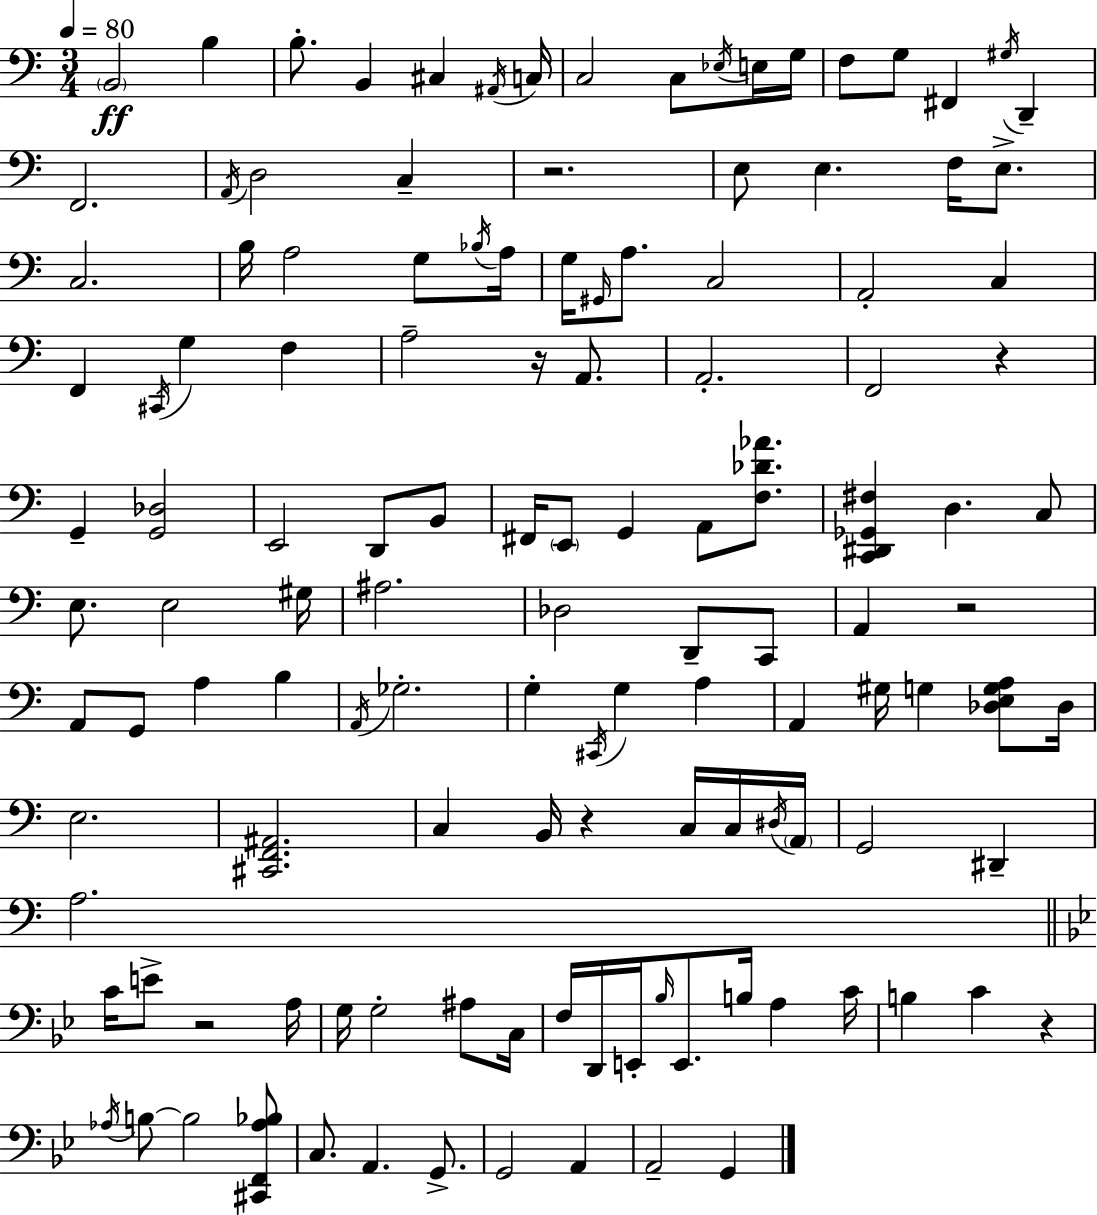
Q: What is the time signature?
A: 3/4